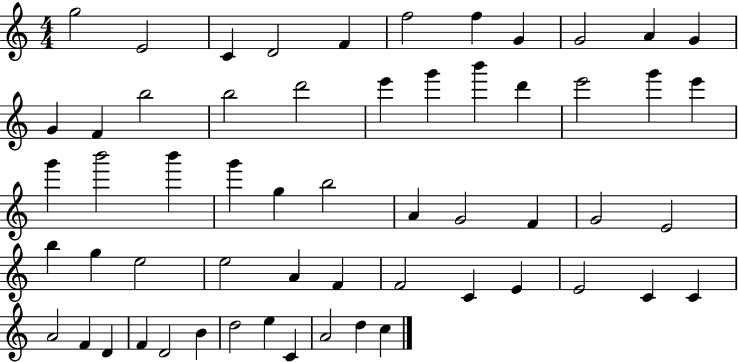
G5/h E4/h C4/q D4/h F4/q F5/h F5/q G4/q G4/h A4/q G4/q G4/q F4/q B5/h B5/h D6/h E6/q G6/q B6/q D6/q E6/h G6/q E6/q G6/q B6/h B6/q G6/q G5/q B5/h A4/q G4/h F4/q G4/h E4/h B5/q G5/q E5/h E5/h A4/q F4/q F4/h C4/q E4/q E4/h C4/q C4/q A4/h F4/q D4/q F4/q D4/h B4/q D5/h E5/q C4/q A4/h D5/q C5/q